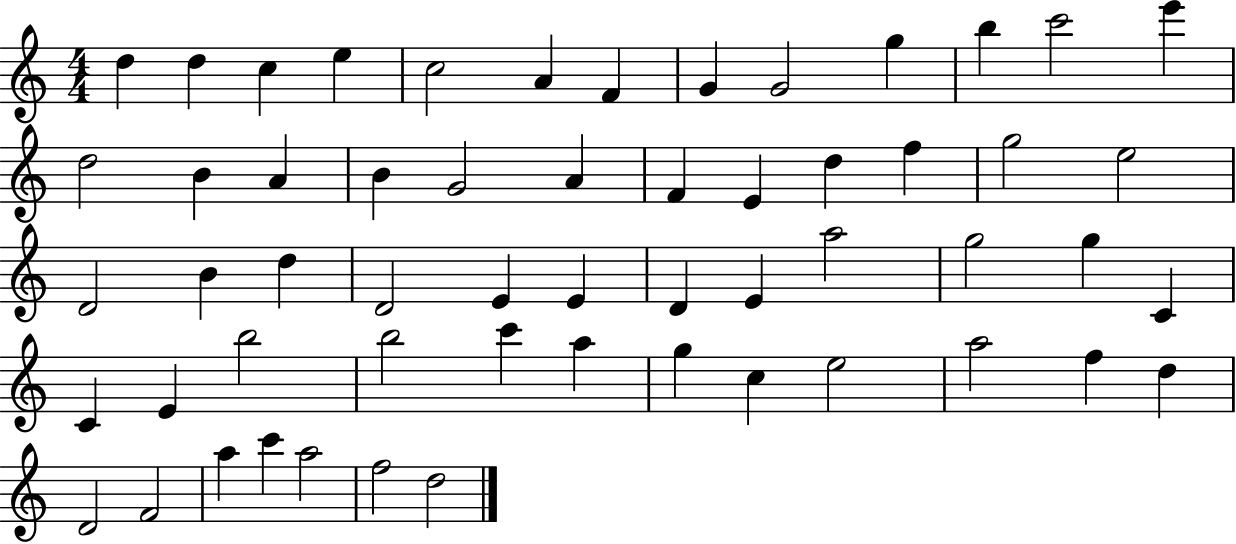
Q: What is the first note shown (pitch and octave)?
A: D5